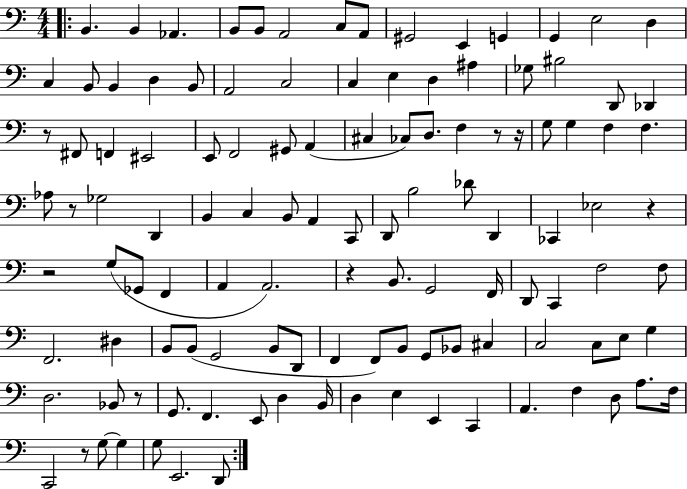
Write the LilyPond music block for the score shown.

{
  \clef bass
  \numericTimeSignature
  \time 4/4
  \key c \major
  \repeat volta 2 { \bar ".|:" b,4. b,4 aes,4. | b,8 b,8 a,2 c8 a,8 | gis,2 e,4 g,4 | g,4 e2 d4 | \break c4 b,8 b,4 d4 b,8 | a,2 c2 | c4 e4 d4 ais4 | ges8 bis2 d,8 des,4 | \break r8 fis,8 f,4 eis,2 | e,8 f,2 gis,8 a,4( | cis4 ces8) d8. f4 r8 r16 | g8 g4 f4 f4. | \break aes8 r8 ges2 d,4 | b,4 c4 b,8 a,4 c,8 | d,8 b2 des'8 d,4 | ces,4 ees2 r4 | \break r2 g8( ges,8 f,4 | a,4 a,2.) | r4 b,8. g,2 f,16 | d,8 c,4 f2 f8 | \break f,2. dis4 | b,8 b,8( g,2 b,8 d,8 | f,4 f,8) b,8 g,8 bes,8 cis4 | c2 c8 e8 g4 | \break d2. bes,8 r8 | g,8. f,4. e,8 d4 b,16 | d4 e4 e,4 c,4 | a,4. f4 d8 a8. f16 | \break c,2 r8 g8~ g4 | g8 e,2. d,8 | }
}